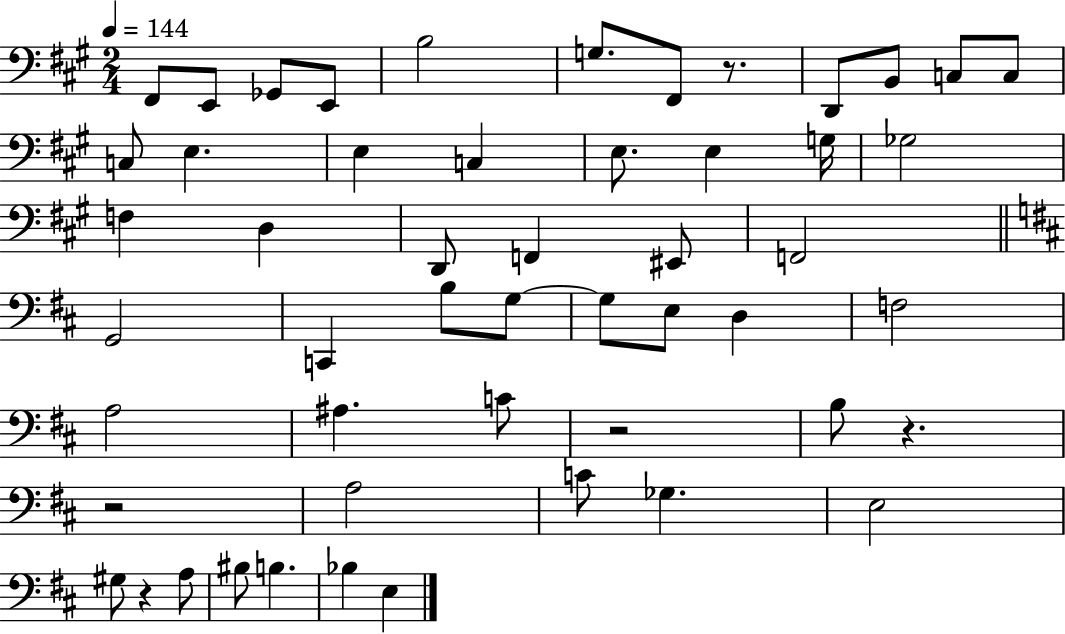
{
  \clef bass
  \numericTimeSignature
  \time 2/4
  \key a \major
  \tempo 4 = 144
  fis,8 e,8 ges,8 e,8 | b2 | g8. fis,8 r8. | d,8 b,8 c8 c8 | \break c8 e4. | e4 c4 | e8. e4 g16 | ges2 | \break f4 d4 | d,8 f,4 eis,8 | f,2 | \bar "||" \break \key b \minor g,2 | c,4 b8 g8~ | g8 e8 d4 | f2 | \break a2 | ais4. c'8 | r2 | b8 r4. | \break r2 | a2 | c'8 ges4. | e2 | \break gis8 r4 a8 | bis8 b4. | bes4 e4 | \bar "|."
}